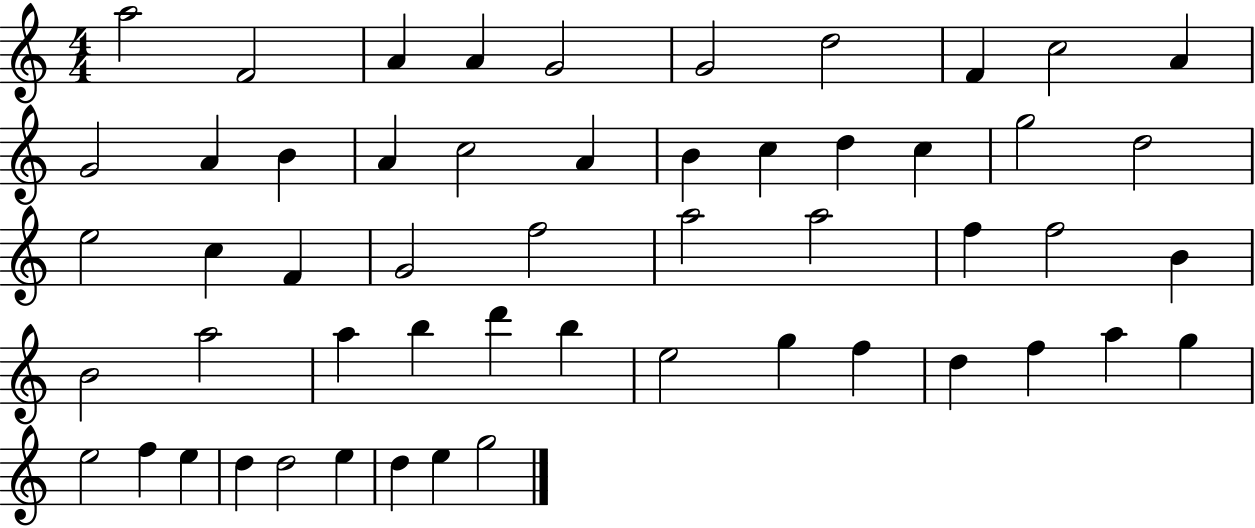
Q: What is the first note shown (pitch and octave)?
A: A5